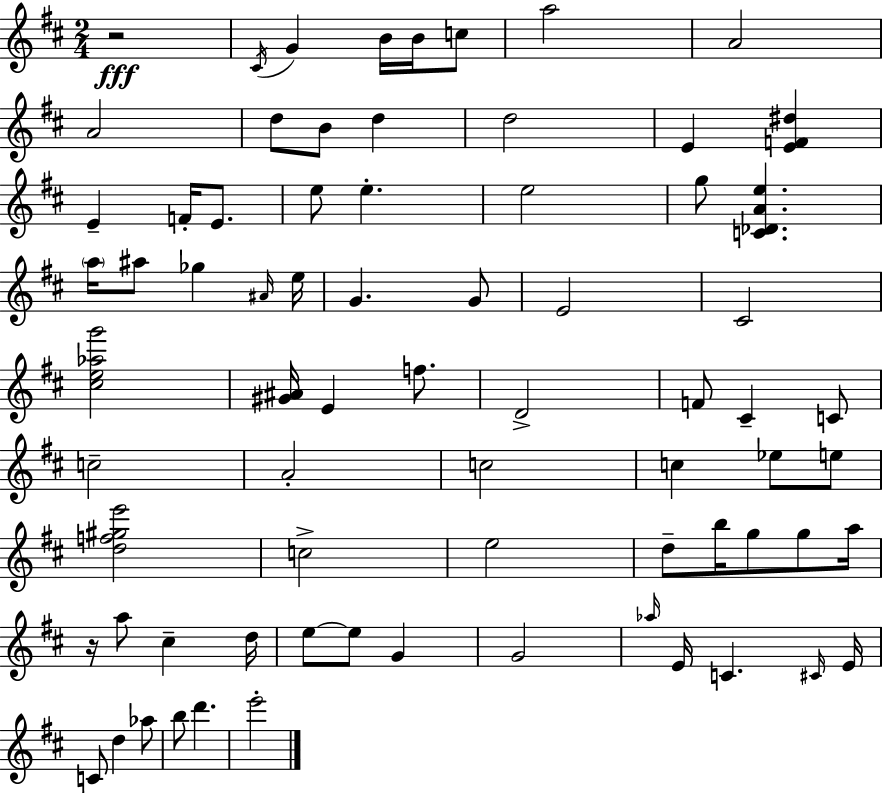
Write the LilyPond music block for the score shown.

{
  \clef treble
  \numericTimeSignature
  \time 2/4
  \key d \major
  r2\fff | \acciaccatura { cis'16 } g'4 b'16 b'16 c''8 | a''2 | a'2 | \break a'2 | d''8 b'8 d''4 | d''2 | e'4 <e' f' dis''>4 | \break e'4-- f'16-. e'8. | e''8 e''4.-. | e''2 | g''8 <c' des' a' e''>4. | \break \parenthesize a''16 ais''8 ges''4 \grace { ais'16 } e''16 | g'4. g'8 | e'2 | cis'2 | \break <cis'' e'' aes'' g'''>2 | <gis' ais'>16 e'4 f''8. | d'2-> | f'8 cis'4-- c'8 | \break c''2-- | a'2-. | c''2 | c''4 ees''8 e''8 | \break <d'' f'' gis'' e'''>2 | c''2-> | e''2 | d''8-- b''16 g''8 g''8 a''16 | \break r16 a''8 cis''4-- d''16 | e''8~ e''8 g'4 | g'2 | \grace { aes''16 } e'16 c'4. \grace { cis'16 } e'16 | \break c'8 d''4 aes''8 | b''8 d'''4. | e'''2-. | \bar "|."
}